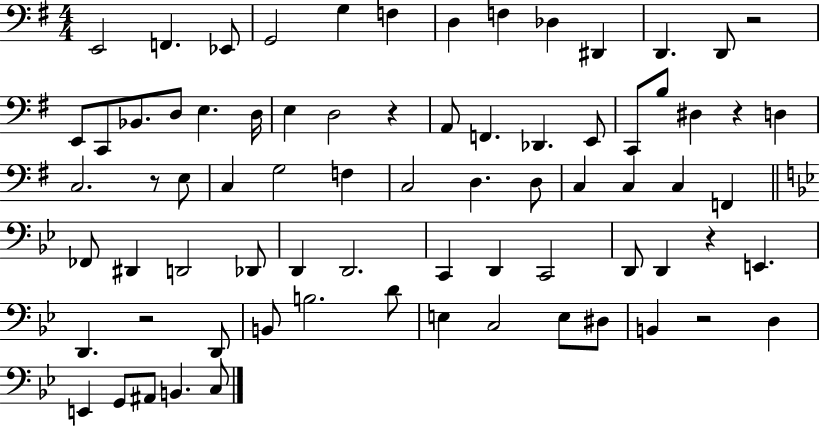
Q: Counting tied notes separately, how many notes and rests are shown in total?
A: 75